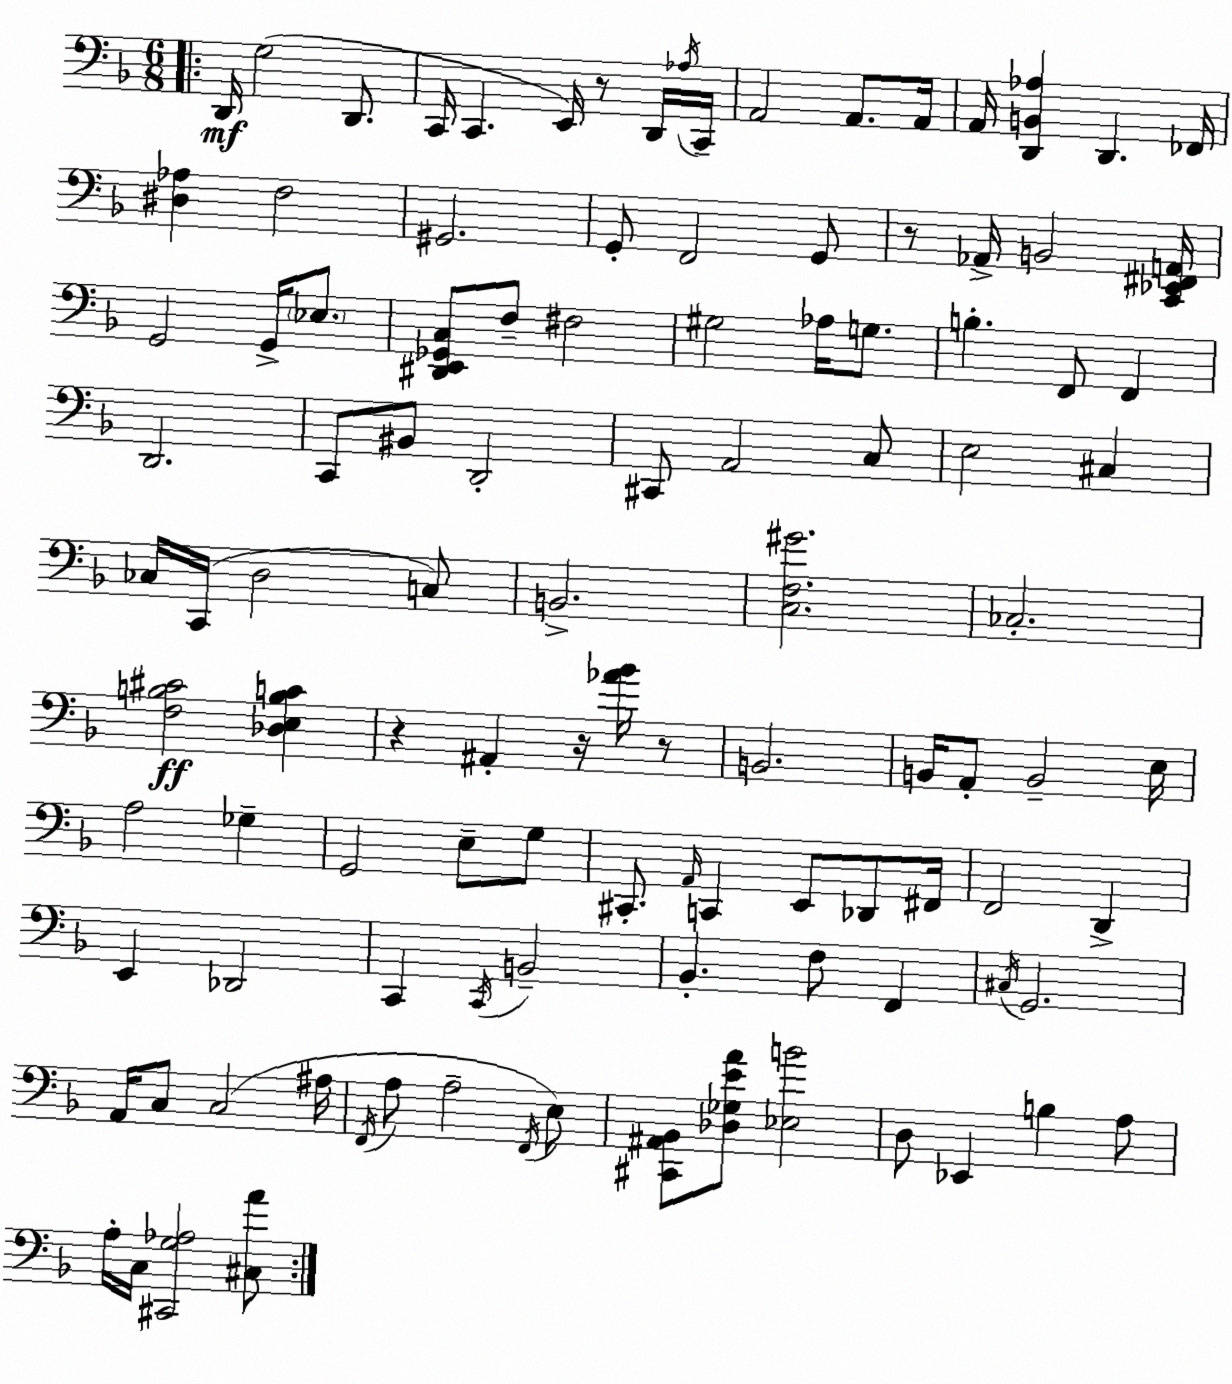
X:1
T:
M:6/8
L:1/8
K:F clef=bass
|: !mf!D,,/2 (G,4 D,,3/2 | C,,/2 C,,3 E,,/2) z D,,/2 {/_A,/2} !tenuto!C,,/2 | A,,4 A,,3/2 A,,/2 | A,,/2 [D,,=B,,_A,]2 D,,3 _F,,/2 |
[^D,_A,]2 F,4 | ^G,,6 | .G,, F,,4 G,, | z !accent!_A,,/2 =B,,4 [C,,_E,,^F,,=A,,]/2 |
G,,4 !accent!G,,/2 _E,3/2 | [^D,,E,,_G,,C,] !tenuto!F, ^F,4 | ^G,4 _A,/2 =G,3/2 | .=B,3 F,, F,,2 |
D,,6 | C,, ^B,, .D,,4 | ^C,, A,,4 =C, | E,4 ^C,2 |
_C,/2 (=C,,/2 D,4 =C,) | !accent!=B,,6 | [C,F,^G]6 | ._C,6 |
!ff![F,=B,^C]4 [_D,E,=B,=C]2 | z2 .^A,,2 z/2 [_AB]/2 z | =B,,6 | =B,,/2 .A,, !tenuto!=B,,4 E,/2 |
A,4 !tenuto!_G,2 | G,,4 !tenuto!E, G, | .^C,,3/2 {A,,/2} =C,,2 E,, _D,, ^F,,/2 | F,,4 !accent!D,,2 |
E,,2 _D,,4 | C,,2 {/C,,/2} !tenuto!=B,,4 | .B,,3 F, F,,2 | {/^C,/2} G,,6 |
A,,/2 C, (C,4 ^A,/2 | {/F,,/2} A, !tenuto!A,4 {/F,,/2} E,) | [^C,,^A,,B,,] [_D,_G,E=A] [_E,=B]4 | D, _E,,2 =B,2 A, |
.A,/2 C,/2 [^C,,G,_A,]4 [^C,=A] :|